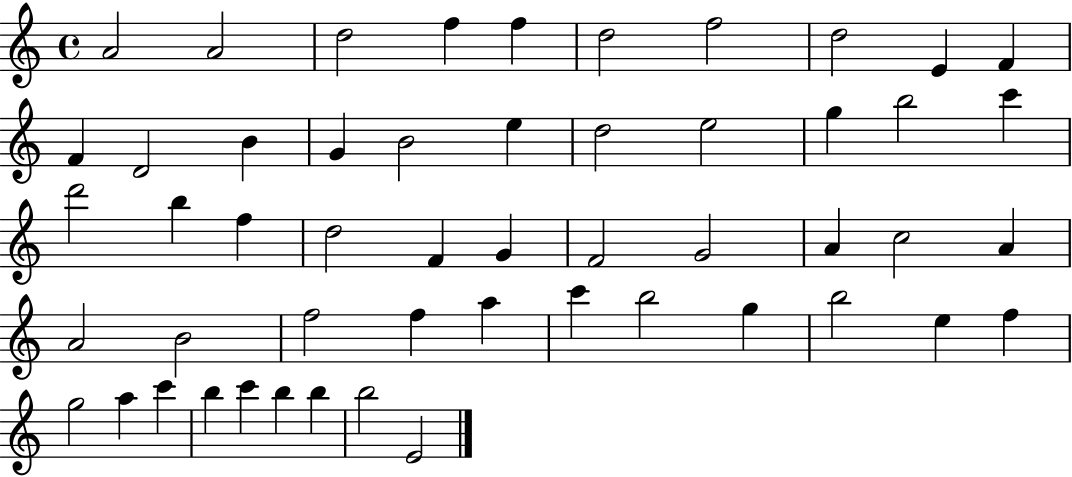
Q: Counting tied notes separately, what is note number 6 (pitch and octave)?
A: D5